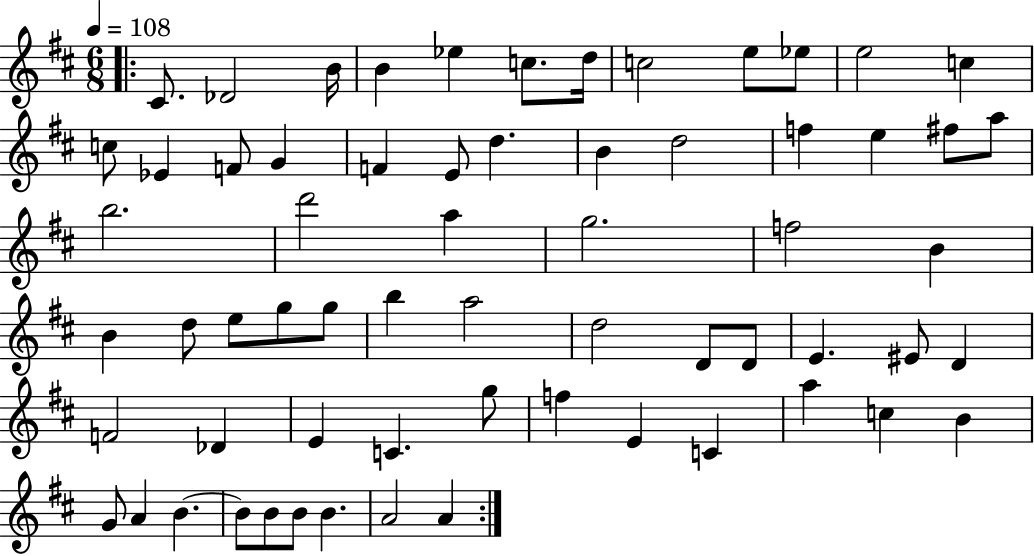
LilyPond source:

{
  \clef treble
  \numericTimeSignature
  \time 6/8
  \key d \major
  \tempo 4 = 108
  \repeat volta 2 { \bar ".|:" cis'8. des'2 b'16 | b'4 ees''4 c''8. d''16 | c''2 e''8 ees''8 | e''2 c''4 | \break c''8 ees'4 f'8 g'4 | f'4 e'8 d''4. | b'4 d''2 | f''4 e''4 fis''8 a''8 | \break b''2. | d'''2 a''4 | g''2. | f''2 b'4 | \break b'4 d''8 e''8 g''8 g''8 | b''4 a''2 | d''2 d'8 d'8 | e'4. eis'8 d'4 | \break f'2 des'4 | e'4 c'4. g''8 | f''4 e'4 c'4 | a''4 c''4 b'4 | \break g'8 a'4 b'4.~ | b'8 b'8 b'8 b'4. | a'2 a'4 | }
}